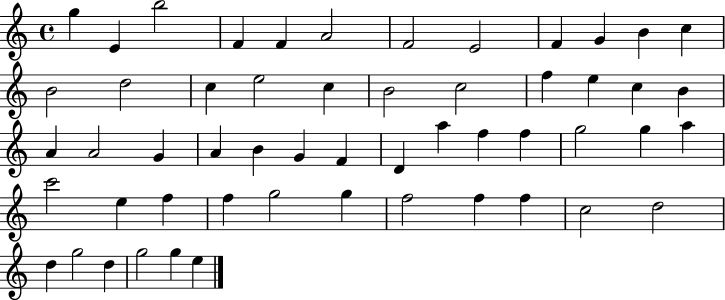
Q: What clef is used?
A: treble